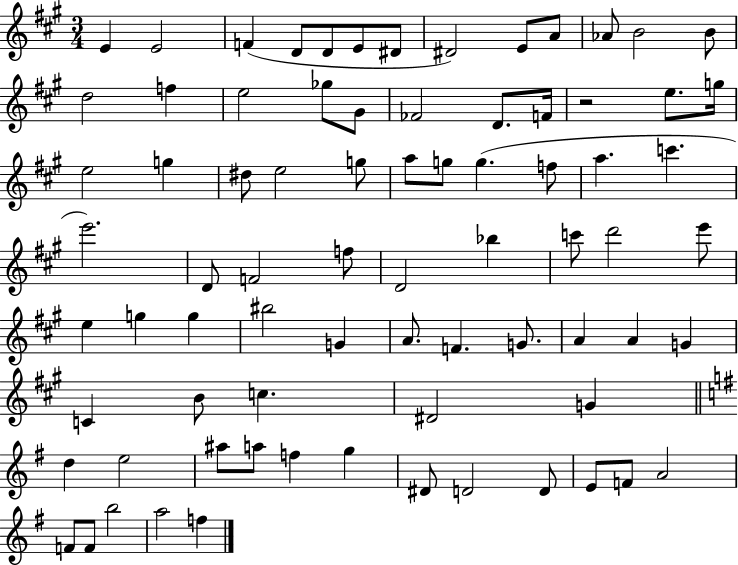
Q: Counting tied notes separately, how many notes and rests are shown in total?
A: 77